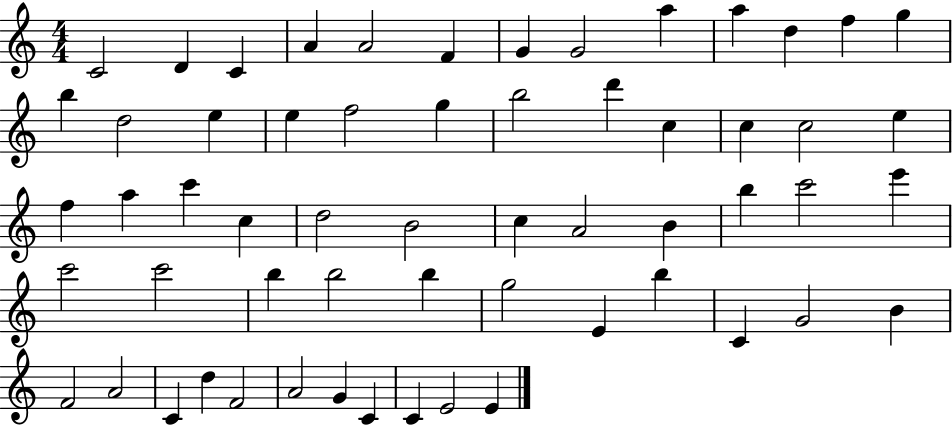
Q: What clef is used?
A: treble